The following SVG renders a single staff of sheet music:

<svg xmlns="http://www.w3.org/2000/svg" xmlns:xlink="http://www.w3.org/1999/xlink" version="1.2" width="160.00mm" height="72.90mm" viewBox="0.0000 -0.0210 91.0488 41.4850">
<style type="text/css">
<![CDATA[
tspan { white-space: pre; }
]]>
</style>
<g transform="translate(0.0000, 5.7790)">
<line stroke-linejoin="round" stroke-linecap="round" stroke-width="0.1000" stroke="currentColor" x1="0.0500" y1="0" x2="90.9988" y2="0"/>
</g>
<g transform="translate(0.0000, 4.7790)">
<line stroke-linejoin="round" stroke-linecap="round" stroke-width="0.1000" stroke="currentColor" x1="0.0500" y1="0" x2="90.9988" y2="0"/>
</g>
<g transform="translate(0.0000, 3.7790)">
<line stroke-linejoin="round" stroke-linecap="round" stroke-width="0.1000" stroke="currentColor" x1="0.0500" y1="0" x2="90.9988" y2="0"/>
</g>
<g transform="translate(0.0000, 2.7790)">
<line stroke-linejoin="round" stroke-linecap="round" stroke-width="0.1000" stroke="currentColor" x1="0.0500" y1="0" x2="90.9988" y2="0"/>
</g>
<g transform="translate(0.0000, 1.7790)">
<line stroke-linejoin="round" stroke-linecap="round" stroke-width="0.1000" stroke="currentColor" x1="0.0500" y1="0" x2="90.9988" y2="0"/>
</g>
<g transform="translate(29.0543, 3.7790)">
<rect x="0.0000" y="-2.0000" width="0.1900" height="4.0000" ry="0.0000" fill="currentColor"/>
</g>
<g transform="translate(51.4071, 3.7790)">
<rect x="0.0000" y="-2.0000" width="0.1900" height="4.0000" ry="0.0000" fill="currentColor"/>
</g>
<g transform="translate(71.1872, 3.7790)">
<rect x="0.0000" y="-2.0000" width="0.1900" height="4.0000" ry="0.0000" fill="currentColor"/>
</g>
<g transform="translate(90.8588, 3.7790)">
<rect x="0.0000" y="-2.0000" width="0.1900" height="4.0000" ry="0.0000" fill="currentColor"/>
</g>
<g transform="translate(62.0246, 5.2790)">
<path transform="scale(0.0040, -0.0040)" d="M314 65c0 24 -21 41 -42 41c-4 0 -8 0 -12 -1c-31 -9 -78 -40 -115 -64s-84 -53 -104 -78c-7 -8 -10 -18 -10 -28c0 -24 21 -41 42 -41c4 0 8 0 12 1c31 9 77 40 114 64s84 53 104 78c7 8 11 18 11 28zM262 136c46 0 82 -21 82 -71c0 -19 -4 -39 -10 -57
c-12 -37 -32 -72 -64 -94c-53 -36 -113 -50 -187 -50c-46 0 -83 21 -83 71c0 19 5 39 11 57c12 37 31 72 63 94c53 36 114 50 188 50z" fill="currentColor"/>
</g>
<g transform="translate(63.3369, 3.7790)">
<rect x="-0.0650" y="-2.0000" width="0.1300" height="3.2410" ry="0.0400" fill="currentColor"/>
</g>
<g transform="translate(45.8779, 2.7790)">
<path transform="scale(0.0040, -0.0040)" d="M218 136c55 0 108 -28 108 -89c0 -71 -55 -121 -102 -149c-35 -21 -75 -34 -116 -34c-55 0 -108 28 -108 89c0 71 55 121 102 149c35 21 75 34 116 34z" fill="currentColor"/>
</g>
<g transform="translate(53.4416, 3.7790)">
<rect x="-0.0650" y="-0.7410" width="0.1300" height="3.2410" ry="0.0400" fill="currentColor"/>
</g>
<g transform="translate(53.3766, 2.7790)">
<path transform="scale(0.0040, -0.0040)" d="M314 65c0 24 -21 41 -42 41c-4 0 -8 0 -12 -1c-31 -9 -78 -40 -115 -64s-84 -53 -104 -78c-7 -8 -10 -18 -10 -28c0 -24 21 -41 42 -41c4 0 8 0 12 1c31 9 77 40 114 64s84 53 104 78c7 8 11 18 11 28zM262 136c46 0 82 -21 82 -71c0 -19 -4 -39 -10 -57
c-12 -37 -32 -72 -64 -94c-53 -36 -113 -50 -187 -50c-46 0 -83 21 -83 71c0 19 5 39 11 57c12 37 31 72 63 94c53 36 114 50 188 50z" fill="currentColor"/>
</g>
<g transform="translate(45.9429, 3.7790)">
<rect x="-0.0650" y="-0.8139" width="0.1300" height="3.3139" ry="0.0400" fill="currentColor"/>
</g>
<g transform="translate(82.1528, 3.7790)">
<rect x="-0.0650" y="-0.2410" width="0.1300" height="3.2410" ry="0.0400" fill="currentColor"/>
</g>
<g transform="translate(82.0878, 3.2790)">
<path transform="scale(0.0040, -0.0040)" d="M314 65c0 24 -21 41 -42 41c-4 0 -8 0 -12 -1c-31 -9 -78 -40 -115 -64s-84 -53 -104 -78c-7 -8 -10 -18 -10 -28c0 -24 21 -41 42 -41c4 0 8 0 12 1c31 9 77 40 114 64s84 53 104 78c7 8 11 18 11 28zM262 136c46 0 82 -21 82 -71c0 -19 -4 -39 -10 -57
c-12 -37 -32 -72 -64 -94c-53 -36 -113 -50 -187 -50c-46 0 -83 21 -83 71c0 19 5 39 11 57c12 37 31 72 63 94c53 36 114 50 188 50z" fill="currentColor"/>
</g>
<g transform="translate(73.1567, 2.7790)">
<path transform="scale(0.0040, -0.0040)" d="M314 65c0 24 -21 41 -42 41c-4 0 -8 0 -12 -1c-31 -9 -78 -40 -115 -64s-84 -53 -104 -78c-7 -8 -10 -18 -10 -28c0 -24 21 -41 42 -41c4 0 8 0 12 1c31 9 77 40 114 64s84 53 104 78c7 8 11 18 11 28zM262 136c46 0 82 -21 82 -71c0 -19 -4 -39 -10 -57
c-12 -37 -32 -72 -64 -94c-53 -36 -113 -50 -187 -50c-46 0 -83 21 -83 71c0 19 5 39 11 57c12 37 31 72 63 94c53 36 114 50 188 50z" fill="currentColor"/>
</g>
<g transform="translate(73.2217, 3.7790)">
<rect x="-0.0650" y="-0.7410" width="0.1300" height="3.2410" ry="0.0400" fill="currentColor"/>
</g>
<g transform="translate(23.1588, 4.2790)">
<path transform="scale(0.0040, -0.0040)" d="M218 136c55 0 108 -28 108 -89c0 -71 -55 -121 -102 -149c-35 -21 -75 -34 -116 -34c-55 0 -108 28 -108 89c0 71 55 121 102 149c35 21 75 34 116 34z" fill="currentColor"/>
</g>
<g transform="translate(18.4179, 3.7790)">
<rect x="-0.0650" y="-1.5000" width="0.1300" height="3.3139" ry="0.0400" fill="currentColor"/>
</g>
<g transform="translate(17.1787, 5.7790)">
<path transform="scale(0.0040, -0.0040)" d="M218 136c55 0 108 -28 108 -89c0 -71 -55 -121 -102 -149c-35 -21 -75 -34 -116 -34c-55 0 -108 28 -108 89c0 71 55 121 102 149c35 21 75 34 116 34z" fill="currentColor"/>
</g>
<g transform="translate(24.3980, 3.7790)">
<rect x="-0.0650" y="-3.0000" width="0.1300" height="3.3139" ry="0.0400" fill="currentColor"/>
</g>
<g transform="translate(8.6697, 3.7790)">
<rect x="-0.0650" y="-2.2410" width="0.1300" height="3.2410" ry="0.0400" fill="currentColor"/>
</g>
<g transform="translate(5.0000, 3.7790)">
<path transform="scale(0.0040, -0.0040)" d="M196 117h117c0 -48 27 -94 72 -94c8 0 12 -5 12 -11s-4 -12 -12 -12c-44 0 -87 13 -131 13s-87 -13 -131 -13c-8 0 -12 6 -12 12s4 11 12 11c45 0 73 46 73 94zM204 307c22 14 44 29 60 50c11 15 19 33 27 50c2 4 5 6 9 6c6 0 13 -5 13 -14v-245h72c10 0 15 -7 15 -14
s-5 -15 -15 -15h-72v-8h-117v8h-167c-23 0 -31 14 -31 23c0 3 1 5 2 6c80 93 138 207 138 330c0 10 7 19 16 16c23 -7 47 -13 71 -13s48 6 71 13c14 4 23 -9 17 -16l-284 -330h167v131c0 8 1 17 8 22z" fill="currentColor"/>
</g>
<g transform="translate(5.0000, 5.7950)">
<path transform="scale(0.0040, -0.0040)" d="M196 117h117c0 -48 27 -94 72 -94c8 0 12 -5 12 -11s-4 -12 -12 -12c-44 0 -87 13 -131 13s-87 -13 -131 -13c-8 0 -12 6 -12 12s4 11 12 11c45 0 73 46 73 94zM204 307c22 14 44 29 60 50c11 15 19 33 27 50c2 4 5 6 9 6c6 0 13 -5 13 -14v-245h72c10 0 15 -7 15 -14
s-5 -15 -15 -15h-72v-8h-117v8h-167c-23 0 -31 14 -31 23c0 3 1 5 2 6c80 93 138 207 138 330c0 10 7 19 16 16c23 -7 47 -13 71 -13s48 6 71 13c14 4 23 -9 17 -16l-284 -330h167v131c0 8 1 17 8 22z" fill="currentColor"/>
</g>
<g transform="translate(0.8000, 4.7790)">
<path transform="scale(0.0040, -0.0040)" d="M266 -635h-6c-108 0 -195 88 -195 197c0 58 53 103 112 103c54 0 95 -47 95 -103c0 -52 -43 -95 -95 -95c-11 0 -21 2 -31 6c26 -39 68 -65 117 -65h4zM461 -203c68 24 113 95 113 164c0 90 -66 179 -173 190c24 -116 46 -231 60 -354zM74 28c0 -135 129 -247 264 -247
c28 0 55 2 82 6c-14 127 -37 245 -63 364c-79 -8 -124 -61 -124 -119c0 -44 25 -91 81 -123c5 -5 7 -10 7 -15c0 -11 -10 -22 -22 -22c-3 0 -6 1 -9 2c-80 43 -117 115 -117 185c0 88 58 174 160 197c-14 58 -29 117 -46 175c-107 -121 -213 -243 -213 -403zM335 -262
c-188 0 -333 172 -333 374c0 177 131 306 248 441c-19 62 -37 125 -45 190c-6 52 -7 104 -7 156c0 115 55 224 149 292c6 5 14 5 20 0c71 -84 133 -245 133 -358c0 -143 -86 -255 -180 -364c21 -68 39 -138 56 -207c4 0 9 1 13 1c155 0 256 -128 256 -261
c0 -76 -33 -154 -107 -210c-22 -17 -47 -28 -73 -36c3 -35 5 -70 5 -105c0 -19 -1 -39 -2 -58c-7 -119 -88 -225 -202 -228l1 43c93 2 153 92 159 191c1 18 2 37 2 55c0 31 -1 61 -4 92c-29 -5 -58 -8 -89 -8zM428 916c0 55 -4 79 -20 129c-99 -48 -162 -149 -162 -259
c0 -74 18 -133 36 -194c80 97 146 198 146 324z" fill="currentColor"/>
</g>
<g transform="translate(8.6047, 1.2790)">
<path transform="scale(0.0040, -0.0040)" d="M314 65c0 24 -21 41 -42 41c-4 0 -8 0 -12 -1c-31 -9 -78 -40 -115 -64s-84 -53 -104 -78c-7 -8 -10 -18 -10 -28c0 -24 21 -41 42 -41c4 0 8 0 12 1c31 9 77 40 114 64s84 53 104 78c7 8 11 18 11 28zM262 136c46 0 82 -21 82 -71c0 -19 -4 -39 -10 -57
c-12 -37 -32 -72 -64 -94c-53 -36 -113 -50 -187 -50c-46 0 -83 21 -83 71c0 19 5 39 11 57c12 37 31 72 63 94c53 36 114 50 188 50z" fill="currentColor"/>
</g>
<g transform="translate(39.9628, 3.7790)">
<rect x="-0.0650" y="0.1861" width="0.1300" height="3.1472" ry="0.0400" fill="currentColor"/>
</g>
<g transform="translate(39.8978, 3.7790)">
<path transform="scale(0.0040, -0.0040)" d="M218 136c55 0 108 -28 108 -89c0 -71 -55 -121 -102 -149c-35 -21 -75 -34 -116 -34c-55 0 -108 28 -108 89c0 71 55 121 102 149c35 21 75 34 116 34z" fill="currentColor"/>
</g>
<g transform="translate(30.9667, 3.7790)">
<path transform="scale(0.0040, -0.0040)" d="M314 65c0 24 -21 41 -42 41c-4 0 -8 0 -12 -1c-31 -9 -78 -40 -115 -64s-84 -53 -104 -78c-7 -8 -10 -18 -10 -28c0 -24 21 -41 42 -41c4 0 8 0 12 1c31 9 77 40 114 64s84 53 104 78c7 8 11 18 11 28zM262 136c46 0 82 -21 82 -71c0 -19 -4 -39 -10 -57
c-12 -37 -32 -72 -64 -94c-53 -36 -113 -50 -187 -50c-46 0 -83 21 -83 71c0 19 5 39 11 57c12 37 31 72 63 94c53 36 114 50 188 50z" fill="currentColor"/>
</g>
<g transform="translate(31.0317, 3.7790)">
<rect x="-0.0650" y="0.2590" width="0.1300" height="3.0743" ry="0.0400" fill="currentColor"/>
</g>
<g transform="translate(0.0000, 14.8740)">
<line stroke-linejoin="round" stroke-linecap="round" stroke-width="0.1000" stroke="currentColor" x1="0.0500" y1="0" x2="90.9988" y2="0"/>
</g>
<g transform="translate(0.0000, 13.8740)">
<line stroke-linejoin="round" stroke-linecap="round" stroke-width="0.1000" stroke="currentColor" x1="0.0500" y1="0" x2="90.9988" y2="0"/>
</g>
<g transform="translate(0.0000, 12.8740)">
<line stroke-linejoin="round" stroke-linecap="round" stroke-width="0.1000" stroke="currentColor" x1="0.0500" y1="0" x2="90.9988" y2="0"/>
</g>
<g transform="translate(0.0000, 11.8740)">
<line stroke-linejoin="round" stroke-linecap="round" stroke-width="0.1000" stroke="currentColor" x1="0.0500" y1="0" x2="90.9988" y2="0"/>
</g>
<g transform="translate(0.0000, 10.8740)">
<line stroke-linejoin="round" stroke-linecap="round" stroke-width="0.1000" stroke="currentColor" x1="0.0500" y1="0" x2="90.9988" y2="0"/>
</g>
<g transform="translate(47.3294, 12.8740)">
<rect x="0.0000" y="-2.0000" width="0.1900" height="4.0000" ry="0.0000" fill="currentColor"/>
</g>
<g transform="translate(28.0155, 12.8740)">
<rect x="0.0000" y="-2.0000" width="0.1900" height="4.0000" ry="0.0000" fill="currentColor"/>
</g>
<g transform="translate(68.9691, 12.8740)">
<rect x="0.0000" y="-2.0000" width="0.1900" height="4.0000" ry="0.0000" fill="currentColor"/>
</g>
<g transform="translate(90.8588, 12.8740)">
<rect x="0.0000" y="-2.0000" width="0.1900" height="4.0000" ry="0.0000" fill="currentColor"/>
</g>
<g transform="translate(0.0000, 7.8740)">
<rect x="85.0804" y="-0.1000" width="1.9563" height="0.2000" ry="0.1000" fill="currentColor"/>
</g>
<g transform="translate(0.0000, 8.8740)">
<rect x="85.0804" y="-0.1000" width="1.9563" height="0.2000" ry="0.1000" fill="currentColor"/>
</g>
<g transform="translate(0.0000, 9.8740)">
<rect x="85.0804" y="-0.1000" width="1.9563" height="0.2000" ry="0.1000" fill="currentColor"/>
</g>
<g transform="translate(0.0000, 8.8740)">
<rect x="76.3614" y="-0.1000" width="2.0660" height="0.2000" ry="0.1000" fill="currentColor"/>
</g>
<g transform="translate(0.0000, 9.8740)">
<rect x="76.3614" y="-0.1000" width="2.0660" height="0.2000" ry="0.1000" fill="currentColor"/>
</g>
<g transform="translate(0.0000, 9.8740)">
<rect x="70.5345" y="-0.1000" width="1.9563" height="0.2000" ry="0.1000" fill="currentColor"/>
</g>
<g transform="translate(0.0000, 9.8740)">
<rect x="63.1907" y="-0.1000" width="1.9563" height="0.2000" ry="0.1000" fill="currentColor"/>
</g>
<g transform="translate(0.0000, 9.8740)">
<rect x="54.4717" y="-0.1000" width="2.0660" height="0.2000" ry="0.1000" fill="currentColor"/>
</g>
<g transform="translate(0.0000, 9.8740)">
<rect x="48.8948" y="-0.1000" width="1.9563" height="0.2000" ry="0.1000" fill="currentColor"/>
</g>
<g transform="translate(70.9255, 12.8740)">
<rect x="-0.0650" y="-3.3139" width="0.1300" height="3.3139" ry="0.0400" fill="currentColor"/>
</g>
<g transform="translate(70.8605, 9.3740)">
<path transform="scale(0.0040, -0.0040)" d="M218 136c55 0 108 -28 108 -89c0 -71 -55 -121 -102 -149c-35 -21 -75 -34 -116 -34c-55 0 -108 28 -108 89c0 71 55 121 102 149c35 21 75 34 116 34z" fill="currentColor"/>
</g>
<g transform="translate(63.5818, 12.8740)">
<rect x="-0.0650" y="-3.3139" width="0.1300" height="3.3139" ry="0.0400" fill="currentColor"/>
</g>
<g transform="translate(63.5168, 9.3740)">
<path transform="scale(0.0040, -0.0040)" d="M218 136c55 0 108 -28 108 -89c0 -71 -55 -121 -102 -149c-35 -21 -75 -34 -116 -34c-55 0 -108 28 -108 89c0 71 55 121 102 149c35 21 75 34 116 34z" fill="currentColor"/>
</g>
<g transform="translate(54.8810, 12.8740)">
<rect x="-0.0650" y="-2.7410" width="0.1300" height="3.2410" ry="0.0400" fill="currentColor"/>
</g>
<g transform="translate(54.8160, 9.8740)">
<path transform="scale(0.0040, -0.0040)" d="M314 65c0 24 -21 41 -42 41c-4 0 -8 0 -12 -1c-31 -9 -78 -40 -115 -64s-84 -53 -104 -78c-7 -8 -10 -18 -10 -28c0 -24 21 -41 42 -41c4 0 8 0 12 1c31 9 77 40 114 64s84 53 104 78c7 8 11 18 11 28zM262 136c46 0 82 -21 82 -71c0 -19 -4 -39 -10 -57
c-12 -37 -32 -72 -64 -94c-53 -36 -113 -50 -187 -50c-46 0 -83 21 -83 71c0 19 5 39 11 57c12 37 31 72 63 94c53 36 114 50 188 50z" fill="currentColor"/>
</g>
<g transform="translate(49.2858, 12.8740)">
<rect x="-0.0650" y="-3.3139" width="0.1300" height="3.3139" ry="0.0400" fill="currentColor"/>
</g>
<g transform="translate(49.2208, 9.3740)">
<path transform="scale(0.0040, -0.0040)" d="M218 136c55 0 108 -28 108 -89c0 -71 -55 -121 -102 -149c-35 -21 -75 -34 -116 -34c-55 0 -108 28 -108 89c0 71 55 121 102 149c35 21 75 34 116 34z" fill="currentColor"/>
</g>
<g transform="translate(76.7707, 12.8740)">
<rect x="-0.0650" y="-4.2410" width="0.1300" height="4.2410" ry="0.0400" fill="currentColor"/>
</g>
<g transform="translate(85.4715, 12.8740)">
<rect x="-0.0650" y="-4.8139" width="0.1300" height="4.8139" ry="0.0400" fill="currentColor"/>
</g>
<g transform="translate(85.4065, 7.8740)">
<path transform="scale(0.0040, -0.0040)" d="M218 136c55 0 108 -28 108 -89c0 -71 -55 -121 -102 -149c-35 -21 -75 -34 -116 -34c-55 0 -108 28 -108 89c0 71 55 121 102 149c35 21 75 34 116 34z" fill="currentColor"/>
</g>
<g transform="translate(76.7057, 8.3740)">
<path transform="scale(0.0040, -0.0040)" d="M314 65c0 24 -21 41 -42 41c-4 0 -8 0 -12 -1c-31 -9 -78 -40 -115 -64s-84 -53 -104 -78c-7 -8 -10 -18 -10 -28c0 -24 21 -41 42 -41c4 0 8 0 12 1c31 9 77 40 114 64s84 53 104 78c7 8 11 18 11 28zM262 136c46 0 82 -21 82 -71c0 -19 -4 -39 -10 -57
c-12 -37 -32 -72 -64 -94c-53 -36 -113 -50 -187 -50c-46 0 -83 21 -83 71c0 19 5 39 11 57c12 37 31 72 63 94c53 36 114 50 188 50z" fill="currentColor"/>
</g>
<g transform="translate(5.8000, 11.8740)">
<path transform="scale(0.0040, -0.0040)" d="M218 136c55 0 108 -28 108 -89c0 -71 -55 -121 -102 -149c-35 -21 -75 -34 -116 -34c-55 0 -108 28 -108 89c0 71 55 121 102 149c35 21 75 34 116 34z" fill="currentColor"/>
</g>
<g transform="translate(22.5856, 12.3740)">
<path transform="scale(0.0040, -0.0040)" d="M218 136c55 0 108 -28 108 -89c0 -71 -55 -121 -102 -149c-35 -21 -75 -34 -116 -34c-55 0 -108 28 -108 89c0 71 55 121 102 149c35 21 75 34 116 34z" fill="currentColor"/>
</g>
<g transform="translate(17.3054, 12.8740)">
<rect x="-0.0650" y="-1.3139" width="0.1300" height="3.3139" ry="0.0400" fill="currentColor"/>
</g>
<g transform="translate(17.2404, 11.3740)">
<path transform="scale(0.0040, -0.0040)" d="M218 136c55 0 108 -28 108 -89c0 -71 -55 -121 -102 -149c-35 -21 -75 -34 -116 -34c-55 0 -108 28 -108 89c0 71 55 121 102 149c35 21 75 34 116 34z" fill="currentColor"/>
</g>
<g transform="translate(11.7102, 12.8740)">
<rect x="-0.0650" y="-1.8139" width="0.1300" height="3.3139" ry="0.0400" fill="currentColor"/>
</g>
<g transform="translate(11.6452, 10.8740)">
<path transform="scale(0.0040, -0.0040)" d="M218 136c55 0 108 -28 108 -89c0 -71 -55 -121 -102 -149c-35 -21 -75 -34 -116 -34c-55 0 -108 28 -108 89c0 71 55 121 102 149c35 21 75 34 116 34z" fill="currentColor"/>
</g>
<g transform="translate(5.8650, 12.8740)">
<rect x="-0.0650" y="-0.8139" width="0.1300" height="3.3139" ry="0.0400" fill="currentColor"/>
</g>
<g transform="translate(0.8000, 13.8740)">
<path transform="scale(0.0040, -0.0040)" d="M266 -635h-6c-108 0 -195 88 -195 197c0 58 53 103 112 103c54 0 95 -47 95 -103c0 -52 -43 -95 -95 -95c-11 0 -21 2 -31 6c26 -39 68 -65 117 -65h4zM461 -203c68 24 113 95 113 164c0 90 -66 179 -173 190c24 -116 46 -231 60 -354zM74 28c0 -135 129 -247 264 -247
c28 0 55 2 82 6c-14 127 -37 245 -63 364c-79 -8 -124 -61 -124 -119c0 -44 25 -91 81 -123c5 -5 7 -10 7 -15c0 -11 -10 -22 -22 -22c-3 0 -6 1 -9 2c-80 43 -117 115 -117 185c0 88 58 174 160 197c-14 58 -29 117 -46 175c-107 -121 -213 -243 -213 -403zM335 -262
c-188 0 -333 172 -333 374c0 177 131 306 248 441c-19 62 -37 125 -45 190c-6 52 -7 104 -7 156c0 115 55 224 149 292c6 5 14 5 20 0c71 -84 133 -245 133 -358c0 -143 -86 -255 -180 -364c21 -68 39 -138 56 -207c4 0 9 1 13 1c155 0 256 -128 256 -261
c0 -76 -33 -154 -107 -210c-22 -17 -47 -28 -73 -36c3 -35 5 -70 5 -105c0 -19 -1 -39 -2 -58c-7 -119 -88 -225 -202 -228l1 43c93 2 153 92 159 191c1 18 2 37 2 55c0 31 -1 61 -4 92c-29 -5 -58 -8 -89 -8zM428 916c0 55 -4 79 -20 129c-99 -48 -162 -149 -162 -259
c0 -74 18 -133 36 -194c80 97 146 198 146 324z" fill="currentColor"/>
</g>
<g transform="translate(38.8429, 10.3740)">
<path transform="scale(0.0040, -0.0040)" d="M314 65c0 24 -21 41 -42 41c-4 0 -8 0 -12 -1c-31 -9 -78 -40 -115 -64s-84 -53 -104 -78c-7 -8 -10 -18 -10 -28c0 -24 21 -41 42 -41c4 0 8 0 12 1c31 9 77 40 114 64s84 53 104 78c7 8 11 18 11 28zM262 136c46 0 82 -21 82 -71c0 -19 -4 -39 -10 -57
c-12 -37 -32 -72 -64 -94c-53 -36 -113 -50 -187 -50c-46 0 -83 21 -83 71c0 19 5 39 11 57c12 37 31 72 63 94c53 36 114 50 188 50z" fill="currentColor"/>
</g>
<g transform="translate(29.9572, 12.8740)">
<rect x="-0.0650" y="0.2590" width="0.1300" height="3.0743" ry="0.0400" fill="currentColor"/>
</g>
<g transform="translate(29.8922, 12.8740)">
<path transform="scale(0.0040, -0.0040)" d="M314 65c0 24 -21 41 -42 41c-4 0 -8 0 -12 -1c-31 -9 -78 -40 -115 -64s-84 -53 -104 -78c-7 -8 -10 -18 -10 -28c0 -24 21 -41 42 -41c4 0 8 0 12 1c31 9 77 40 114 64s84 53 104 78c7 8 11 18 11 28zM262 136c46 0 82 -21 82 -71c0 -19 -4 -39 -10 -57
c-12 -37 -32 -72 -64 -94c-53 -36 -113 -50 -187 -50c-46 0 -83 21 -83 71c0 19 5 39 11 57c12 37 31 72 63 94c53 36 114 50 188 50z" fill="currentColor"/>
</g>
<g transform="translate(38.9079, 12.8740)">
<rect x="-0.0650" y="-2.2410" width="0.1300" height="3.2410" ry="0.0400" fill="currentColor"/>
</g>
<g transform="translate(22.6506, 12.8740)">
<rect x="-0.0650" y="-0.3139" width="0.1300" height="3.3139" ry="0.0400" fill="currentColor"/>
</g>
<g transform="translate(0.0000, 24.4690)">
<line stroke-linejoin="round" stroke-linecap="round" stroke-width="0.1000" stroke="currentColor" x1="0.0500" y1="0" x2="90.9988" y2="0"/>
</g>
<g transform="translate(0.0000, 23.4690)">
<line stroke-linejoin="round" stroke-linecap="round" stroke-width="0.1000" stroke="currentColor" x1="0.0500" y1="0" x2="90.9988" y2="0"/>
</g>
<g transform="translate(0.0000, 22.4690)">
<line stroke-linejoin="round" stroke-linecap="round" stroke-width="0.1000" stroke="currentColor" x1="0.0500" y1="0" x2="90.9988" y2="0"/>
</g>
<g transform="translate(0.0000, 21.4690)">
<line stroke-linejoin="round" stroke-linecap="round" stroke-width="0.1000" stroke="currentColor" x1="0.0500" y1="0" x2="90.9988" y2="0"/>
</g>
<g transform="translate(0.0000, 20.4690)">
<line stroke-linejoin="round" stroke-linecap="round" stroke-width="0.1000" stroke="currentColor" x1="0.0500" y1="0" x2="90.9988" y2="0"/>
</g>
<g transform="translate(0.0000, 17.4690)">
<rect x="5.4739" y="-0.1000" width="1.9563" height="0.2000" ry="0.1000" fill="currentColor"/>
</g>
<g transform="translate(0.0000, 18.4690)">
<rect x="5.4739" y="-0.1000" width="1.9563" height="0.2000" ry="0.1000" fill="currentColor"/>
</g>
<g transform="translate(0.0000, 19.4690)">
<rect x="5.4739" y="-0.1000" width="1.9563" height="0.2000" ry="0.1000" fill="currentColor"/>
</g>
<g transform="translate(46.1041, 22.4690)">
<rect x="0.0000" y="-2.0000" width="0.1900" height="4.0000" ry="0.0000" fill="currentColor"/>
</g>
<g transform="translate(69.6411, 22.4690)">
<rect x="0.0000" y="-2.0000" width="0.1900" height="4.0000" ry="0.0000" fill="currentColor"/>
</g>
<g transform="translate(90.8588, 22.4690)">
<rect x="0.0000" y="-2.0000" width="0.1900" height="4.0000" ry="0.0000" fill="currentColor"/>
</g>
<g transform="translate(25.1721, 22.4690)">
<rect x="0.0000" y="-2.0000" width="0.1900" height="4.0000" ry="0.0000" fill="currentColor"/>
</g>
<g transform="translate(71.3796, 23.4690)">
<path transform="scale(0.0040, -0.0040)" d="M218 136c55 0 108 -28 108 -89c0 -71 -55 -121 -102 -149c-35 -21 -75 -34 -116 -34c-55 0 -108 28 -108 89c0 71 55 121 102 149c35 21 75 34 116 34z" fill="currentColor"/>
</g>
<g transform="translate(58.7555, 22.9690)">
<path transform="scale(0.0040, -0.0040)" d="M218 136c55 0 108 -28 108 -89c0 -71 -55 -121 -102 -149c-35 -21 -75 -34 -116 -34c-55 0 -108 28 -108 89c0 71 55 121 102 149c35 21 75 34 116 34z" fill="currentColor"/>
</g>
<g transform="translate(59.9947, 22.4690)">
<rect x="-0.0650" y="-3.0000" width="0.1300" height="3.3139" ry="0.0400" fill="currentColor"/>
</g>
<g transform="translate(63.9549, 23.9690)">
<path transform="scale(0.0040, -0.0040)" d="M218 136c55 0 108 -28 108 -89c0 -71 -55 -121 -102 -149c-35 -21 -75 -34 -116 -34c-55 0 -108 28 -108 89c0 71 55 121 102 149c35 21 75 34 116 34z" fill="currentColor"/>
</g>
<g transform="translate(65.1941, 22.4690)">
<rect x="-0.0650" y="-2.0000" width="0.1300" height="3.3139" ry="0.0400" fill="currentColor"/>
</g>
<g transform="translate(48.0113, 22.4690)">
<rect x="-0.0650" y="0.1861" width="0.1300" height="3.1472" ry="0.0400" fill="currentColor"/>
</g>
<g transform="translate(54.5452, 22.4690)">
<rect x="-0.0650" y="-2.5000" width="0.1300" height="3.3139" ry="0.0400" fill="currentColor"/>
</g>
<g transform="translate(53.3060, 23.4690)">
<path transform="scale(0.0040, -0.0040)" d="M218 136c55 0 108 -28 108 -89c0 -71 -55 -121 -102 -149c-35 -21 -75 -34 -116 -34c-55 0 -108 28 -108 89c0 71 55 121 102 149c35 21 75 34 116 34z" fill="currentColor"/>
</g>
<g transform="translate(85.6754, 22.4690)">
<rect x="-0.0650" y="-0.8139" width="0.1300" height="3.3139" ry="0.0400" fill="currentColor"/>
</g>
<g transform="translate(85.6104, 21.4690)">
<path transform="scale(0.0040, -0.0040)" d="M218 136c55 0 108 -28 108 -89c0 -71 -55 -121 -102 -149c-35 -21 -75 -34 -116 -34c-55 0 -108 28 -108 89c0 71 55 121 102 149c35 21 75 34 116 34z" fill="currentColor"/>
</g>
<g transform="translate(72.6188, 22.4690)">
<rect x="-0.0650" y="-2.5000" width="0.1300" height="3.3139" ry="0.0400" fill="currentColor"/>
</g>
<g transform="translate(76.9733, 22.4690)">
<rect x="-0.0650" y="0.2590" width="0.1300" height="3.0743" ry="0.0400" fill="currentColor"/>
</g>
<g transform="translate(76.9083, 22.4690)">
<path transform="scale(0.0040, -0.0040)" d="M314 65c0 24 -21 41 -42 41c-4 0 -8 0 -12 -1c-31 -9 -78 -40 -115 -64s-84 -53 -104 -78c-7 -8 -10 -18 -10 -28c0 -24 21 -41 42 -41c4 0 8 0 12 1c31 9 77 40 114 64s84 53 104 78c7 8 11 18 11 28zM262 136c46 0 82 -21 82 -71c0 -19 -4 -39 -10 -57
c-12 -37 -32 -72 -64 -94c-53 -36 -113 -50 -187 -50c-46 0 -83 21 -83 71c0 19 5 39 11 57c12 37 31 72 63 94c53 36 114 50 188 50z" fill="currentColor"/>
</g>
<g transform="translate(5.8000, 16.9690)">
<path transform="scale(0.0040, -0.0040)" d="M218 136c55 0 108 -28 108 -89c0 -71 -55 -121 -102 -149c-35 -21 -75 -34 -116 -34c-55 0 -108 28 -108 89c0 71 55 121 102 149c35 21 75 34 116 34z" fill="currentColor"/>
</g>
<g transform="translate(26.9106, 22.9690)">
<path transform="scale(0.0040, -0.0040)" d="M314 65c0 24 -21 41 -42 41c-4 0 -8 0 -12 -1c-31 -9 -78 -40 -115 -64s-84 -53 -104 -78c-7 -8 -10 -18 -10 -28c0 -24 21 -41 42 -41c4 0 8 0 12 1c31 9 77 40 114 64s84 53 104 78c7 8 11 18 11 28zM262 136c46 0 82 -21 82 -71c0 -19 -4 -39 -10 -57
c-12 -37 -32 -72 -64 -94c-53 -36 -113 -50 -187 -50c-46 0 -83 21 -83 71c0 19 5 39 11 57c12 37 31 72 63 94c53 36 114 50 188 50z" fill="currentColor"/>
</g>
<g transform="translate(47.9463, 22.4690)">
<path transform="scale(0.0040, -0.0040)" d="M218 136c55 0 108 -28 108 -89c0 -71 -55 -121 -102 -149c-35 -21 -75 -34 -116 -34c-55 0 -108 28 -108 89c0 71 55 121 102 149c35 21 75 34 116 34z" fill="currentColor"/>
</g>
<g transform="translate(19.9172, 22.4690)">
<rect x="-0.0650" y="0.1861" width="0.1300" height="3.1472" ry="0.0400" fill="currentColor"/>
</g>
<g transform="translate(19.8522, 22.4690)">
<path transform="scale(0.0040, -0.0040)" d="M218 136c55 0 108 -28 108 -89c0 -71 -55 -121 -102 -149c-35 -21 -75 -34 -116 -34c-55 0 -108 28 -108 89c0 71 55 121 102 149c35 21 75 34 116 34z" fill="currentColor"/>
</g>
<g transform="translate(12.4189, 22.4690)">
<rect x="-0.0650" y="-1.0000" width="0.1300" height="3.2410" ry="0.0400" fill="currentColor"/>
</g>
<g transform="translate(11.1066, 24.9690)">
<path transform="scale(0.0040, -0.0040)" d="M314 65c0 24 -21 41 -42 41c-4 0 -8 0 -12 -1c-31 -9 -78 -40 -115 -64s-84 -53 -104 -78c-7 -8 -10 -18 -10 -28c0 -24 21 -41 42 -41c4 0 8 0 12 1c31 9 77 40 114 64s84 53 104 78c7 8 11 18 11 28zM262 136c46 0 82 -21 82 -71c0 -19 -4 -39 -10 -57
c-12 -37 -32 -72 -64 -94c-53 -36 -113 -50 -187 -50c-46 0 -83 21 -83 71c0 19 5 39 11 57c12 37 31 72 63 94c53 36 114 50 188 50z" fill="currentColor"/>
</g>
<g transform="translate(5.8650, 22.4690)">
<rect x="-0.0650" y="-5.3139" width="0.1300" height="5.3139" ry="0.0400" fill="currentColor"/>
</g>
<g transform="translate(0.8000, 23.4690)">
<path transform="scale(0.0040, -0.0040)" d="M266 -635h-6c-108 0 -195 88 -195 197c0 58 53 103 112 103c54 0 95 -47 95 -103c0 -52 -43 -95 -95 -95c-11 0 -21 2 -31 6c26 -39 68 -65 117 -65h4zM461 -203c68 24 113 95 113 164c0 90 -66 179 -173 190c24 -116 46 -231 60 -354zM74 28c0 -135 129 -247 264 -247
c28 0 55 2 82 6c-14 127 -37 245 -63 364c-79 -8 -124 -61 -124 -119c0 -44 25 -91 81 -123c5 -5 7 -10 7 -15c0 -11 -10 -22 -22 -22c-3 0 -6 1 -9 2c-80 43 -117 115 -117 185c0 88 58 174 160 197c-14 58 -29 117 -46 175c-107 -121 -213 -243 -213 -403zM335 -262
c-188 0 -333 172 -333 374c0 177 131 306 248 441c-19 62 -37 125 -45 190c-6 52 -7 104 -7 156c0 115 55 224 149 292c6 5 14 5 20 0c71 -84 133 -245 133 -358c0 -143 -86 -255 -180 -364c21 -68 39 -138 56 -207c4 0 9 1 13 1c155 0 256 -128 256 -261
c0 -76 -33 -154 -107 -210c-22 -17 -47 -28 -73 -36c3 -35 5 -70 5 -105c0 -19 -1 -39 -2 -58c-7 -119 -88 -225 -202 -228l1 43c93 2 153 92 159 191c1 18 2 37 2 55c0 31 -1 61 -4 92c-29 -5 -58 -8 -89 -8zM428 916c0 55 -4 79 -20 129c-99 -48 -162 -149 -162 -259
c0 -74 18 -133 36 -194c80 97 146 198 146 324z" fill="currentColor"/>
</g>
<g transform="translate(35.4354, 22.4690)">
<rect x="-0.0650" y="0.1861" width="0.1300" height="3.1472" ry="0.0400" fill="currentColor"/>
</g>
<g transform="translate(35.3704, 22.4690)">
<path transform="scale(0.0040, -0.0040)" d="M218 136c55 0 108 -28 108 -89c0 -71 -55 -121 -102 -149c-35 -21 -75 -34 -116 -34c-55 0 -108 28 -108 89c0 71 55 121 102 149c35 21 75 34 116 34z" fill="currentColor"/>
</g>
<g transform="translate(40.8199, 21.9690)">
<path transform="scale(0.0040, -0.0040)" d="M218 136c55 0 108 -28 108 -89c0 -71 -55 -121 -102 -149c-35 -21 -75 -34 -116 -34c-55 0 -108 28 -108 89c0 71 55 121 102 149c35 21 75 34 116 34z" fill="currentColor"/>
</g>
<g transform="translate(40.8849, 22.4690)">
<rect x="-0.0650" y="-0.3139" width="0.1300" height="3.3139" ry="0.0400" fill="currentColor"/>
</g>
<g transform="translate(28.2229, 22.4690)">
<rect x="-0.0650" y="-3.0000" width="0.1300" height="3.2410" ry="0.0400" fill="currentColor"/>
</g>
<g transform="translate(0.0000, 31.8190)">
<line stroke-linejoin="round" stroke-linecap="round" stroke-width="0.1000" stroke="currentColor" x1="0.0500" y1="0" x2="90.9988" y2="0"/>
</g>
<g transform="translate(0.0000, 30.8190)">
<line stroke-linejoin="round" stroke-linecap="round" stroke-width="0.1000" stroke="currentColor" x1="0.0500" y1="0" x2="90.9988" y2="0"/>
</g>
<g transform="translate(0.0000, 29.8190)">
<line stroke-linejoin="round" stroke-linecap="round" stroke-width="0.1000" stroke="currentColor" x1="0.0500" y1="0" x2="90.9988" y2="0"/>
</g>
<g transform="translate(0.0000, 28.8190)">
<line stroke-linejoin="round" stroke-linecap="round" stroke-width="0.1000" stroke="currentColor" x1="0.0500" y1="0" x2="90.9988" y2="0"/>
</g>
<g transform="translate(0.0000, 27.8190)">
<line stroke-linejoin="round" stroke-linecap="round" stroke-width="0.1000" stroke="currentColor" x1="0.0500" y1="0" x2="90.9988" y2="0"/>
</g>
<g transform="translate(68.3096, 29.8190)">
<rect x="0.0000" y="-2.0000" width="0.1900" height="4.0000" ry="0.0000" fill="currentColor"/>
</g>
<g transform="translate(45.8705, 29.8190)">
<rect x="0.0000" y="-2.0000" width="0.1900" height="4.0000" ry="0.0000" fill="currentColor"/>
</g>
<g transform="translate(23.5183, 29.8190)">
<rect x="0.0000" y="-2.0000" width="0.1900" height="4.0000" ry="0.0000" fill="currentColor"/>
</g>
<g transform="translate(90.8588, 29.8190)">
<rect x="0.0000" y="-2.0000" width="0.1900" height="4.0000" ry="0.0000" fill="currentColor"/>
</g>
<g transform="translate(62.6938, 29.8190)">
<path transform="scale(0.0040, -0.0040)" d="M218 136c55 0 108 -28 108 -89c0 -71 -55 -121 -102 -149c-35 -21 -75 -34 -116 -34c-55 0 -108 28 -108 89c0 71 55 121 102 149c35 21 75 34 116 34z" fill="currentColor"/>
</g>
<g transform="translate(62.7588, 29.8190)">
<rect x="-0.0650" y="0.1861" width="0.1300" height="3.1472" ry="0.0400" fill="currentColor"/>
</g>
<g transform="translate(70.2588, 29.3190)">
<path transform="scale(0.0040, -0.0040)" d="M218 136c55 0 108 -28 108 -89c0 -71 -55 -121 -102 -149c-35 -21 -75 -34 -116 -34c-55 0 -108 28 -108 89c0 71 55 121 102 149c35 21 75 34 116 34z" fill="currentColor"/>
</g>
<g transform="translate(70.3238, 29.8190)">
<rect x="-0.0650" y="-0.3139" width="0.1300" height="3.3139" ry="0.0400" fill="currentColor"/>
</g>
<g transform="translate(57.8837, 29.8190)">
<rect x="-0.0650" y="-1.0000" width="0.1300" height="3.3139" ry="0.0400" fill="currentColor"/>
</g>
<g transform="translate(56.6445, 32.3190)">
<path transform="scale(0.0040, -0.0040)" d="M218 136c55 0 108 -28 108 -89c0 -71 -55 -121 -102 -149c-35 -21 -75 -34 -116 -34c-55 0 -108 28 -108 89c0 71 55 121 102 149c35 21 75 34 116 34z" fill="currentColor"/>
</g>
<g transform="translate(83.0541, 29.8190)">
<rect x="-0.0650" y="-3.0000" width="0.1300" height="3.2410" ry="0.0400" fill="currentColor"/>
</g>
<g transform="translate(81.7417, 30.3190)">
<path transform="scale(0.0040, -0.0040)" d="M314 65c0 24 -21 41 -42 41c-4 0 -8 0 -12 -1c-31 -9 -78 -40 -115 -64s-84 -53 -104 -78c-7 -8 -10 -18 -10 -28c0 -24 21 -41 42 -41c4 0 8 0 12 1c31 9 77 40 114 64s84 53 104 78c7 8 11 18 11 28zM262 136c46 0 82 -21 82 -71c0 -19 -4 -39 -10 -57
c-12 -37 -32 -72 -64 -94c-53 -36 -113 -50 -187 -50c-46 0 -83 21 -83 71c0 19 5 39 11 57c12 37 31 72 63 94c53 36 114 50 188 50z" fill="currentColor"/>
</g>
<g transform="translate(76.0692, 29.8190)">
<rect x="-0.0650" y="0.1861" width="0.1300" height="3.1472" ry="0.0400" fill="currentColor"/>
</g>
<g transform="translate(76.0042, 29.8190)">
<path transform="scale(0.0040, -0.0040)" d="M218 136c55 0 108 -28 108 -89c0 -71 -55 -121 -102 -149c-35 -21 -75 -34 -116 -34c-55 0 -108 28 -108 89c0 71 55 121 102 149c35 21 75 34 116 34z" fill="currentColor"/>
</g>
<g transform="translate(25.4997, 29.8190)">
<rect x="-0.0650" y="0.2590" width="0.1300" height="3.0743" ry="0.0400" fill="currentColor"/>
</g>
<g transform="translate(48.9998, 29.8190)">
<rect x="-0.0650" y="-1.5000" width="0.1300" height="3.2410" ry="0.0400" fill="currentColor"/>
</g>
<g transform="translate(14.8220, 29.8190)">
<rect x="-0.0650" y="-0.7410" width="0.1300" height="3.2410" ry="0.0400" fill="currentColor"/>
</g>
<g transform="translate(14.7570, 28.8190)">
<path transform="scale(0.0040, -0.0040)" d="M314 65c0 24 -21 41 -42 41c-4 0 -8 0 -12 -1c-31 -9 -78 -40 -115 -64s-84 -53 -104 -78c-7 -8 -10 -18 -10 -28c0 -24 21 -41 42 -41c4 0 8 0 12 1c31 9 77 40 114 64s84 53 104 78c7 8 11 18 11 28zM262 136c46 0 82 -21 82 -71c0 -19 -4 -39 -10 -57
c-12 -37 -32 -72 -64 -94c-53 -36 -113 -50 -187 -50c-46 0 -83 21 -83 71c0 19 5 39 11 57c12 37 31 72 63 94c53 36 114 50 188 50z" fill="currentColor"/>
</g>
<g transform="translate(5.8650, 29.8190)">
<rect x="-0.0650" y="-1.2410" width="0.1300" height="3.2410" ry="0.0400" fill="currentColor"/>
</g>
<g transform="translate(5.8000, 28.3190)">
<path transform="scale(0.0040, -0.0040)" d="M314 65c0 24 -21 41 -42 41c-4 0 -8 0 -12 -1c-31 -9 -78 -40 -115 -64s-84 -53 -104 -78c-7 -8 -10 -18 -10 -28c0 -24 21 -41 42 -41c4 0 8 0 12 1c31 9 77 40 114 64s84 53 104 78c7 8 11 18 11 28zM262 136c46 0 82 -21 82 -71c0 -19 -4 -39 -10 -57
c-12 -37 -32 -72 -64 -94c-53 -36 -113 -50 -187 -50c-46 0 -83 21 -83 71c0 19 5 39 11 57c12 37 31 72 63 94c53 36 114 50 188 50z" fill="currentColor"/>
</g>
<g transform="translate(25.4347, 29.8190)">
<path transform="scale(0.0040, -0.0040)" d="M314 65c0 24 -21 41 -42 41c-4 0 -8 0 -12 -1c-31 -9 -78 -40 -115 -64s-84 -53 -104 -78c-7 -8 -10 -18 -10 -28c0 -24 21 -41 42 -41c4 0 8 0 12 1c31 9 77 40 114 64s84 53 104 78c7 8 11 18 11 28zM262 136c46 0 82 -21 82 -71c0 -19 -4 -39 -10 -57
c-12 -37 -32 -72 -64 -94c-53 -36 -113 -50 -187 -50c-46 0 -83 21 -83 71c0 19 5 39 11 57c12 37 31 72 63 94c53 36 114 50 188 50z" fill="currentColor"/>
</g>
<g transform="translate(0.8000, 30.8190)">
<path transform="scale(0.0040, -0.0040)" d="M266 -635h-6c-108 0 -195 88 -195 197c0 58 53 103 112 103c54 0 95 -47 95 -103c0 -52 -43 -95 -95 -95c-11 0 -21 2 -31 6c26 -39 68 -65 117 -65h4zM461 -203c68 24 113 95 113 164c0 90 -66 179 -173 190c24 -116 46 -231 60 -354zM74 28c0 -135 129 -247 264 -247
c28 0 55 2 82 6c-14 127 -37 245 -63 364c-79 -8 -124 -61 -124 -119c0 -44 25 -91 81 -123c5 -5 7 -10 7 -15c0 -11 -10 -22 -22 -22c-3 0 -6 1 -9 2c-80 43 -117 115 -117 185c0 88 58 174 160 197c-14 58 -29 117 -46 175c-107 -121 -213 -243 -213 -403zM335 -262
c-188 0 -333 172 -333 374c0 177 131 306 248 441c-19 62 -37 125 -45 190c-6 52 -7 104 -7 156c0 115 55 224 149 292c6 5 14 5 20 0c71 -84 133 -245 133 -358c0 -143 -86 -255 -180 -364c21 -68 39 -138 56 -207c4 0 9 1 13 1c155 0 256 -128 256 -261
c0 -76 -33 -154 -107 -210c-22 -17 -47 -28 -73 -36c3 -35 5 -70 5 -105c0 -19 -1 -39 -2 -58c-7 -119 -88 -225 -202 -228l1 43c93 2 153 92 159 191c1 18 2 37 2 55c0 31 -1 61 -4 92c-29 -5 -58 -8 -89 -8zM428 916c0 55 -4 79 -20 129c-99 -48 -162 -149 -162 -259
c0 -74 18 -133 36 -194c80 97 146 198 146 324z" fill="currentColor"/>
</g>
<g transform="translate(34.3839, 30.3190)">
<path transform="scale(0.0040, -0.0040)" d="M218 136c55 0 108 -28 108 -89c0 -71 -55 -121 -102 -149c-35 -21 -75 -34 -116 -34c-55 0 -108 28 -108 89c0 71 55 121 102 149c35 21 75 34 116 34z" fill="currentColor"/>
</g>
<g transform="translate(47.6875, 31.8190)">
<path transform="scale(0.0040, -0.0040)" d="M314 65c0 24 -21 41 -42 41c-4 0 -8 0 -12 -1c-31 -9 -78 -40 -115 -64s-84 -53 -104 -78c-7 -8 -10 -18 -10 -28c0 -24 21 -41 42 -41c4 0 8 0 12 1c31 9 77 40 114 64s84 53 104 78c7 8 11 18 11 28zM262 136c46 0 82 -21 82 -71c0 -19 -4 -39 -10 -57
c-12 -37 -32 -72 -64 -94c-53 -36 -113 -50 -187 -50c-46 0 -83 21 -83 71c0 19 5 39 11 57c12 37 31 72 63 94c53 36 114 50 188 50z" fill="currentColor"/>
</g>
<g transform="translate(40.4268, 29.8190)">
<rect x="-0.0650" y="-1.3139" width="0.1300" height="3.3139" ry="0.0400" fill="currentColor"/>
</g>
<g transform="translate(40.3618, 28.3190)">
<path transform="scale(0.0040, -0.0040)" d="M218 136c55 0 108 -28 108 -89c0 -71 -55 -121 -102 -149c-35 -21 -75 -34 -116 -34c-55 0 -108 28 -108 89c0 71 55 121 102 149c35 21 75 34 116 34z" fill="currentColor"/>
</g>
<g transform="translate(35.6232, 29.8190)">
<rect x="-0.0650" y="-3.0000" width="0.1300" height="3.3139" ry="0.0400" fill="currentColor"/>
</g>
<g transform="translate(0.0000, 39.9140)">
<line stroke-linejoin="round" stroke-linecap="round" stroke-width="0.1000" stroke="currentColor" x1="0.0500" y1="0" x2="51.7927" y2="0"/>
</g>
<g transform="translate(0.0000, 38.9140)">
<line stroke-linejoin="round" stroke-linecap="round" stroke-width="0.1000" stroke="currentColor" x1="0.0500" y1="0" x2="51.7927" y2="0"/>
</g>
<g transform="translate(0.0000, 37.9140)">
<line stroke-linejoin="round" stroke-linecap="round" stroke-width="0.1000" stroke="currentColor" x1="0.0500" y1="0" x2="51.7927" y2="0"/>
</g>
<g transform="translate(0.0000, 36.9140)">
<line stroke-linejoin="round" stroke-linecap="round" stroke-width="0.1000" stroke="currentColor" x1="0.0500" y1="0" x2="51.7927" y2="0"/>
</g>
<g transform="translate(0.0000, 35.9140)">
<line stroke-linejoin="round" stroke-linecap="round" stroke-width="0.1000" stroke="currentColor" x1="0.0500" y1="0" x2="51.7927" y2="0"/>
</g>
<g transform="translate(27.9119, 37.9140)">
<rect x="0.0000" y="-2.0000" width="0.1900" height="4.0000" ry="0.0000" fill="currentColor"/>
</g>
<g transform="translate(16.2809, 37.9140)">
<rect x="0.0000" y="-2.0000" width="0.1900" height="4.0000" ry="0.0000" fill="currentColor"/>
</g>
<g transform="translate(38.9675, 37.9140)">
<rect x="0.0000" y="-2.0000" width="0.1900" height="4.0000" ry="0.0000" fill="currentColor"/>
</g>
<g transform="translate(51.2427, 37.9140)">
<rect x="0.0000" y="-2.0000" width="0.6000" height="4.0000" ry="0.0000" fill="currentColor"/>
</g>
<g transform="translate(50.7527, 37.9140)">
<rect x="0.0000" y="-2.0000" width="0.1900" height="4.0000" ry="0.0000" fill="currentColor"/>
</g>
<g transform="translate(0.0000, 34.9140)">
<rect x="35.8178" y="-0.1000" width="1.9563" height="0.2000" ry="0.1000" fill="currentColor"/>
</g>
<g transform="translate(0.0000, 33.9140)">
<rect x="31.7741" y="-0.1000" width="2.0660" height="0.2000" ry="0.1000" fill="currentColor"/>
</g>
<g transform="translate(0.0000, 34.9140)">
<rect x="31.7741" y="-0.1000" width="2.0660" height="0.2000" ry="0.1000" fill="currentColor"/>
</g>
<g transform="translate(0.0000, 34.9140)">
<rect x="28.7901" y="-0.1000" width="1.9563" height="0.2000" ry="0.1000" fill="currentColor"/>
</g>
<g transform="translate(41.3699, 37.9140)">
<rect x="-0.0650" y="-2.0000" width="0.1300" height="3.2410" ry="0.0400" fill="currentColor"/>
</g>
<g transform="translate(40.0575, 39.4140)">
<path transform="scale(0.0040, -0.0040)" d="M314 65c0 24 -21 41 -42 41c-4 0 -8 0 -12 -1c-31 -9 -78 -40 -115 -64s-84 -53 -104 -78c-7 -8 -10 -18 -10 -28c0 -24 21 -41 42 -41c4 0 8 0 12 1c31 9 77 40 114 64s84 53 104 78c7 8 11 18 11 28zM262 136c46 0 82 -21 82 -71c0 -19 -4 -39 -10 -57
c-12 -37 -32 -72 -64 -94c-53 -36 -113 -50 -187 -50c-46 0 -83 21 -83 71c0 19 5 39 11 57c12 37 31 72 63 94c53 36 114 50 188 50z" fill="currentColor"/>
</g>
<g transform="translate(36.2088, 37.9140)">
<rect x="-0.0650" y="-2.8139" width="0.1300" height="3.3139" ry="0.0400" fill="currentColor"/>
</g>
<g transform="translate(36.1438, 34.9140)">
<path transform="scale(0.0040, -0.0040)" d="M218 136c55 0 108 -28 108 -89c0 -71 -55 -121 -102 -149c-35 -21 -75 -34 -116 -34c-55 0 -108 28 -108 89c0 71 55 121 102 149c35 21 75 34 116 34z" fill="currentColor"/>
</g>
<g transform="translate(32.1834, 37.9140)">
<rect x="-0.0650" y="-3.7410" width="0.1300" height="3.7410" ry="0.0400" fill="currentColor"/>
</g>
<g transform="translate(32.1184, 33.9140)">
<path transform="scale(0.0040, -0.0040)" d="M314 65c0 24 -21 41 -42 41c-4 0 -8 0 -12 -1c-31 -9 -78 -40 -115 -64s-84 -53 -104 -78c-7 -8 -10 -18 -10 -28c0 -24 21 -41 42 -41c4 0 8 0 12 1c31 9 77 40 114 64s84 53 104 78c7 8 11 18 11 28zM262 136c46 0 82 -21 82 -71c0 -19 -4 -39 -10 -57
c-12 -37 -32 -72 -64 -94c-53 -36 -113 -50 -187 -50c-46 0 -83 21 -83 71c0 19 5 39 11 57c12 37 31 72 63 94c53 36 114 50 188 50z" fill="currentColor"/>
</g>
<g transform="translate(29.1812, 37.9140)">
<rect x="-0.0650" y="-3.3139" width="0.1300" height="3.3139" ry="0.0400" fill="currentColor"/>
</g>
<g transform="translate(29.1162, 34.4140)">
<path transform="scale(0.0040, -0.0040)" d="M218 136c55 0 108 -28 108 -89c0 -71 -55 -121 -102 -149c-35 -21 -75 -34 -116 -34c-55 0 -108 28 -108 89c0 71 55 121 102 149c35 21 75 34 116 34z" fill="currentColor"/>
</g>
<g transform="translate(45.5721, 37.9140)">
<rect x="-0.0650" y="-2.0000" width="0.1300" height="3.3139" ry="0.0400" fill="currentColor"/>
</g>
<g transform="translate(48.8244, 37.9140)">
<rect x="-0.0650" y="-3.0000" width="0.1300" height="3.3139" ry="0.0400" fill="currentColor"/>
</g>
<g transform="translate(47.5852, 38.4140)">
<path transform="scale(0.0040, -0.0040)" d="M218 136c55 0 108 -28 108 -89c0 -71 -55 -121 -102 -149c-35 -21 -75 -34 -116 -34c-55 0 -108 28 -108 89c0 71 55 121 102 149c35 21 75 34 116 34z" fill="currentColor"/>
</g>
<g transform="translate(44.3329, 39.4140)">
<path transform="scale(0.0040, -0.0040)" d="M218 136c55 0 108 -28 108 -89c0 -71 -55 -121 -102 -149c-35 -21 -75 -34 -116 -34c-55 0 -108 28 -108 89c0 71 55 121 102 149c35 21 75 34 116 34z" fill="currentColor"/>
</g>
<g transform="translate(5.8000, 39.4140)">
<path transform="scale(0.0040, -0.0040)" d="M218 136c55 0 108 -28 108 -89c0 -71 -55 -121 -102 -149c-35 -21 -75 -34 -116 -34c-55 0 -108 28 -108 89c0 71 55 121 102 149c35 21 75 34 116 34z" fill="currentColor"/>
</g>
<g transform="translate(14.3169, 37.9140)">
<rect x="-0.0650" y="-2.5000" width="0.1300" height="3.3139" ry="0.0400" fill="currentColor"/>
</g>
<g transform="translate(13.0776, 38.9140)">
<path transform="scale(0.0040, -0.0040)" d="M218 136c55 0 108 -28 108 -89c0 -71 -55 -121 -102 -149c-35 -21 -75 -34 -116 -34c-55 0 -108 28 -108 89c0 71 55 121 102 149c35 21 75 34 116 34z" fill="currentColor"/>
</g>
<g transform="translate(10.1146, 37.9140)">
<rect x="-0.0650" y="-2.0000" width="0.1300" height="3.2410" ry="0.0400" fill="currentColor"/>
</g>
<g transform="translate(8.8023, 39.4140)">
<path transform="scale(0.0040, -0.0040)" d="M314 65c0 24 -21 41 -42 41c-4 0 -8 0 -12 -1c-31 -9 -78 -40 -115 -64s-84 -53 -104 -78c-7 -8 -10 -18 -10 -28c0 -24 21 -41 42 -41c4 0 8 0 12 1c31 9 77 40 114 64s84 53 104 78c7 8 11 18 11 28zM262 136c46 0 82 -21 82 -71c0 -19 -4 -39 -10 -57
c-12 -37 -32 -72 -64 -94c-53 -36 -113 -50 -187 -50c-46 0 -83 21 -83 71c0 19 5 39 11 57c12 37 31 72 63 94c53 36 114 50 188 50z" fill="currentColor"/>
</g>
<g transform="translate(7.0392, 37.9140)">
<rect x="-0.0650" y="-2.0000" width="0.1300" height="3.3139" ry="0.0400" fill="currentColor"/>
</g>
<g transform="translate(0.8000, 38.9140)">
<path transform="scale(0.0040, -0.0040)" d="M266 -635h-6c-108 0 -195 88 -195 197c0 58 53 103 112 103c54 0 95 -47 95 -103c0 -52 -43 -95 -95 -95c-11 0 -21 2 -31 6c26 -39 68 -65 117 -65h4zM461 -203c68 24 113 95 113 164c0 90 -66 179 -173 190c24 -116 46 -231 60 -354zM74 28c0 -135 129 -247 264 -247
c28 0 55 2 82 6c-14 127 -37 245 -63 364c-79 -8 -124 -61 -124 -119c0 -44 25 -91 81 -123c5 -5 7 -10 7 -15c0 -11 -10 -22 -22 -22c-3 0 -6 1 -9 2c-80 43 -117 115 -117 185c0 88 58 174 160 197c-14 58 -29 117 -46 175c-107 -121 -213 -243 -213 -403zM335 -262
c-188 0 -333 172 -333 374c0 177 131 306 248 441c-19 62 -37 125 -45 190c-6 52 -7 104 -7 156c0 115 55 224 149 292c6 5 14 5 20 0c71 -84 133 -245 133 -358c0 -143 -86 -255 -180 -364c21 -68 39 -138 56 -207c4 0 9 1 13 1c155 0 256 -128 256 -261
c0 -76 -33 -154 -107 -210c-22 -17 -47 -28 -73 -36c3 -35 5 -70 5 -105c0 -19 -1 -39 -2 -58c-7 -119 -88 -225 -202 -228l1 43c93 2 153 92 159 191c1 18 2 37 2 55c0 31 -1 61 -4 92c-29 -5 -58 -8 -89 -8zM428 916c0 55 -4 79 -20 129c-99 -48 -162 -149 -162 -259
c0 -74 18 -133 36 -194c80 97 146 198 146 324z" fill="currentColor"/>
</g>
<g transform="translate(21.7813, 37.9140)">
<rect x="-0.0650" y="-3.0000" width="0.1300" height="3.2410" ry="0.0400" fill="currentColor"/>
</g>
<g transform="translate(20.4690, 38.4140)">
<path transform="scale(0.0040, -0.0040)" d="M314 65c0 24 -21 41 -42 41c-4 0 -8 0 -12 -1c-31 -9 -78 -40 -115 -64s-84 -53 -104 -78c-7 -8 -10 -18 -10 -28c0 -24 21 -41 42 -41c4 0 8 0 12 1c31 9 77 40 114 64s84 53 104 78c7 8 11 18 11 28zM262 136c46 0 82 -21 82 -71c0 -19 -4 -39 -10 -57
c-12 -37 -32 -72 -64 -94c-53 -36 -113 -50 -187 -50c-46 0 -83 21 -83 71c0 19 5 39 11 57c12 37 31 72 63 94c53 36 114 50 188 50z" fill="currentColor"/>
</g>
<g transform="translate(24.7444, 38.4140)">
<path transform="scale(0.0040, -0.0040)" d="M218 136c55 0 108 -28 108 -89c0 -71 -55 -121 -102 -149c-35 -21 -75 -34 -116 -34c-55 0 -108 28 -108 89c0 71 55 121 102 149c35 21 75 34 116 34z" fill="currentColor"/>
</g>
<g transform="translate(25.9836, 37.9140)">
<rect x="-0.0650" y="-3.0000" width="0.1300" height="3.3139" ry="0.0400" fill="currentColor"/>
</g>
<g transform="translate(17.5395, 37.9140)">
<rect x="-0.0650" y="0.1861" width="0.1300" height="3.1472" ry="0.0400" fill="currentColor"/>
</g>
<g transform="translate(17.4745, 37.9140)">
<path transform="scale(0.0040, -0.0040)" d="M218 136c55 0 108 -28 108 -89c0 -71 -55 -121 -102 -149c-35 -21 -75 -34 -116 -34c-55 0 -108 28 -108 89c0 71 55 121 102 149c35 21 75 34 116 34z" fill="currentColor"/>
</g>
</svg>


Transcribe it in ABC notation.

X:1
T:
M:4/4
L:1/8
K:C
g4 E2 A2 | B4 B2 d2 | d4 F4 | d4 c4 |
d2 f2 e2 c2 | B4 g4 | b2 a4 b2 | b2 d'4 e'2 |
f'2 D4 B2 | A4 B2 c2 | B2 G2 A2 F2 | G2 B4 d2 |
e4 d4 | B4 A2 e2 | E4 D2 B2 | c2 B2 A4 |
F2 F4 G2 | B2 A4 A2 | b2 c'4 a2 | F4 F2 A2 |]